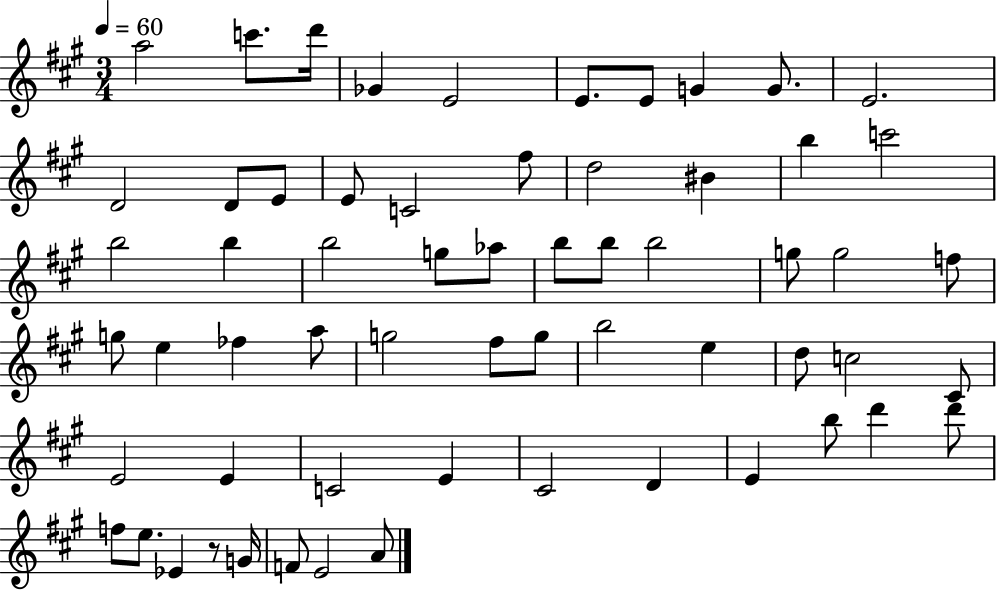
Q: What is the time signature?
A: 3/4